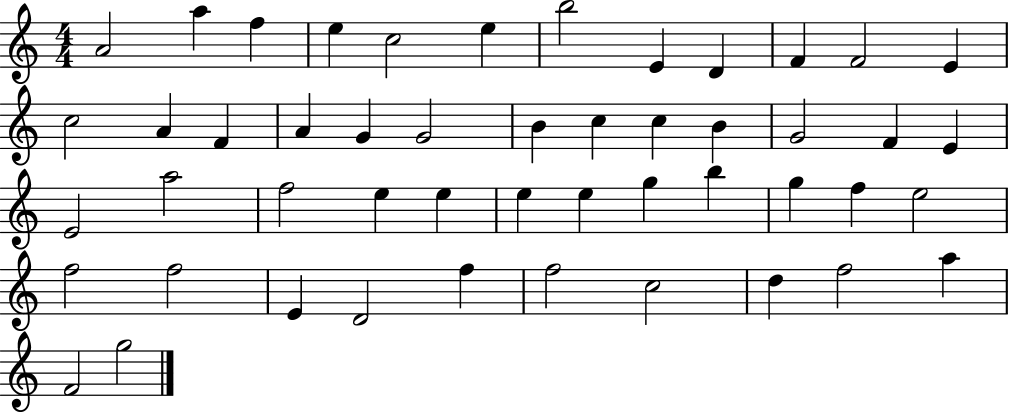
A4/h A5/q F5/q E5/q C5/h E5/q B5/h E4/q D4/q F4/q F4/h E4/q C5/h A4/q F4/q A4/q G4/q G4/h B4/q C5/q C5/q B4/q G4/h F4/q E4/q E4/h A5/h F5/h E5/q E5/q E5/q E5/q G5/q B5/q G5/q F5/q E5/h F5/h F5/h E4/q D4/h F5/q F5/h C5/h D5/q F5/h A5/q F4/h G5/h